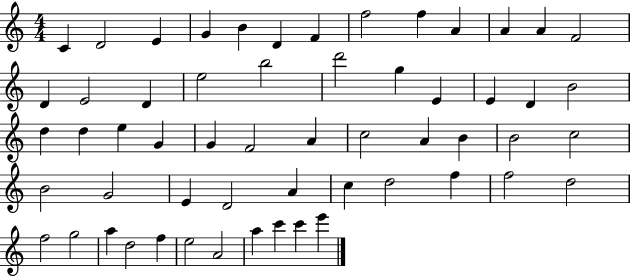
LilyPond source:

{
  \clef treble
  \numericTimeSignature
  \time 4/4
  \key c \major
  c'4 d'2 e'4 | g'4 b'4 d'4 f'4 | f''2 f''4 a'4 | a'4 a'4 f'2 | \break d'4 e'2 d'4 | e''2 b''2 | d'''2 g''4 e'4 | e'4 d'4 b'2 | \break d''4 d''4 e''4 g'4 | g'4 f'2 a'4 | c''2 a'4 b'4 | b'2 c''2 | \break b'2 g'2 | e'4 d'2 a'4 | c''4 d''2 f''4 | f''2 d''2 | \break f''2 g''2 | a''4 d''2 f''4 | e''2 a'2 | a''4 c'''4 c'''4 e'''4 | \break \bar "|."
}